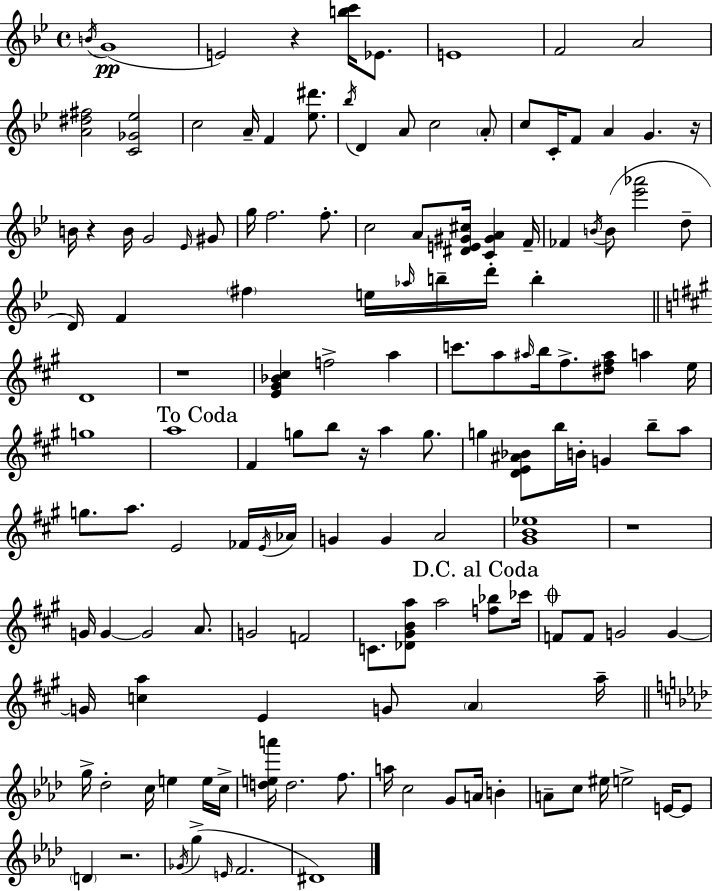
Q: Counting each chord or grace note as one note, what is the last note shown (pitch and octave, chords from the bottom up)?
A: D#4